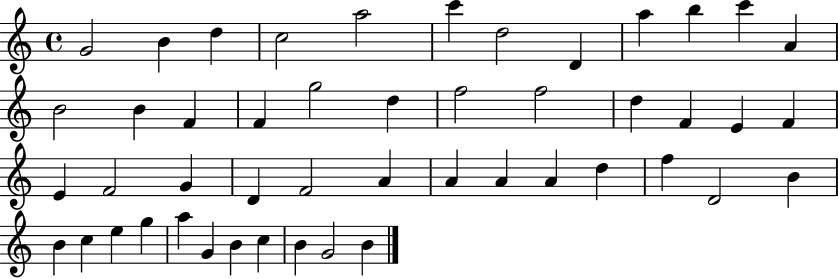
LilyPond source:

{
  \clef treble
  \time 4/4
  \defaultTimeSignature
  \key c \major
  g'2 b'4 d''4 | c''2 a''2 | c'''4 d''2 d'4 | a''4 b''4 c'''4 a'4 | \break b'2 b'4 f'4 | f'4 g''2 d''4 | f''2 f''2 | d''4 f'4 e'4 f'4 | \break e'4 f'2 g'4 | d'4 f'2 a'4 | a'4 a'4 a'4 d''4 | f''4 d'2 b'4 | \break b'4 c''4 e''4 g''4 | a''4 g'4 b'4 c''4 | b'4 g'2 b'4 | \bar "|."
}